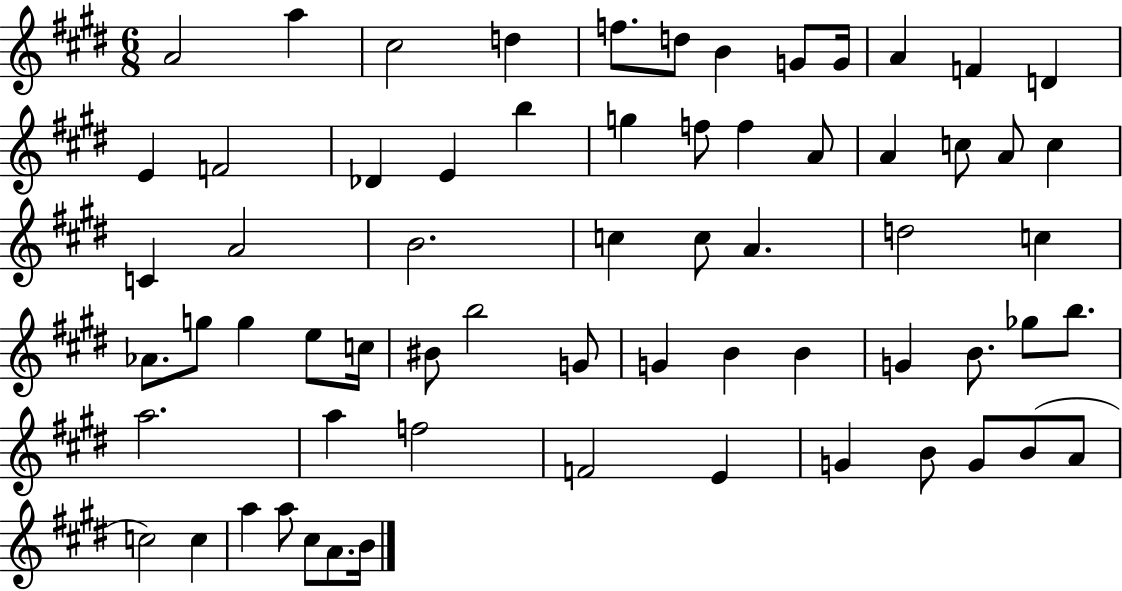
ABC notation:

X:1
T:
M:6/8
L:1/8
K:E
A4 a2 | c4 =d2 | =f3/2 =d B2 =G =G/2 | A2 =F2 =D2 |
E2 =F4 | _D2 E2 b2 | =g2 =f =f2 A | A2 =c A =c2 |
=C2 A4 | B6 | =c2 =c A3 | =d4 =c2 |
_A3/2 =g =g2 e =c/2 | ^B =b4 =G | =G2 B2 B2 | =G2 B3/2 _g b3/2 |
a6 | a2 =f4 | =F4 E2 | =G2 B =G (B A |
=c4) =c2 | a2 a c A3/2 B/2 |]